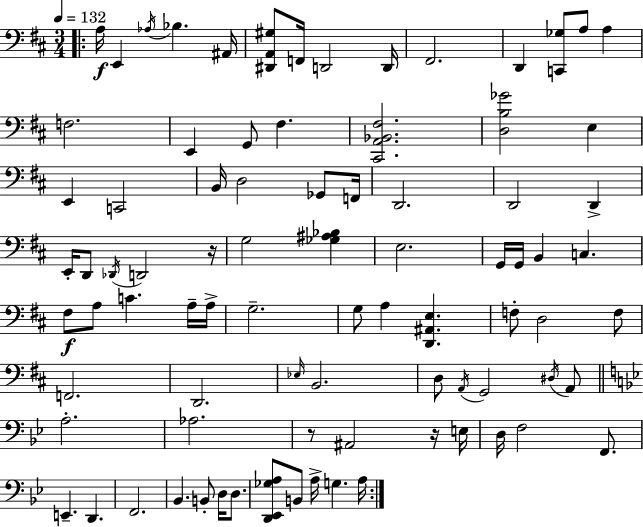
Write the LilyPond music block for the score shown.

{
  \clef bass
  \numericTimeSignature
  \time 3/4
  \key d \major
  \tempo 4 = 132
  \repeat volta 2 { \bar ".|:" a16\f e,4 \acciaccatura { aes16 } bes4. ais,16 | <dis, a, gis>8 f,16 d,2 d,16 | fis,2. | d,4 <c, ges>8 a8 a4 | \break f2. | e,4 g,8 fis4. | <cis, a, bes, fis>2. | <d b ges'>2 e4 | \break e,4 c,2 | b,16 d2 ges,8 f,16 | d,2. | d,2 d,4-> | \break e,16-. d,8 \acciaccatura { des,16 } d,2 r16 | g2 <ges ais bes>4 | e2. | g,16 g,16 b,4 c4. | \break fis8\f a8 c'4. a16-- a16-> | g2.-- | g8 a4 <d, ais, e>4. | f8-. d2 f8 | \break f,2. | d,2. | \grace { ees16 } b,2. | d8 \acciaccatura { a,16 } g,2 \acciaccatura { dis16 } a,8 | \break \bar "||" \break \key g \minor a2.-. | aes2. | r8 ais,2 r16 e16 | d16 f2 f,8. | \break e,4.-- d,4. | f,2. | bes,4. b,8-. d16 d8. | <d, ees, ges a>8 b,8 a16-> g4. a16 | \break }
}